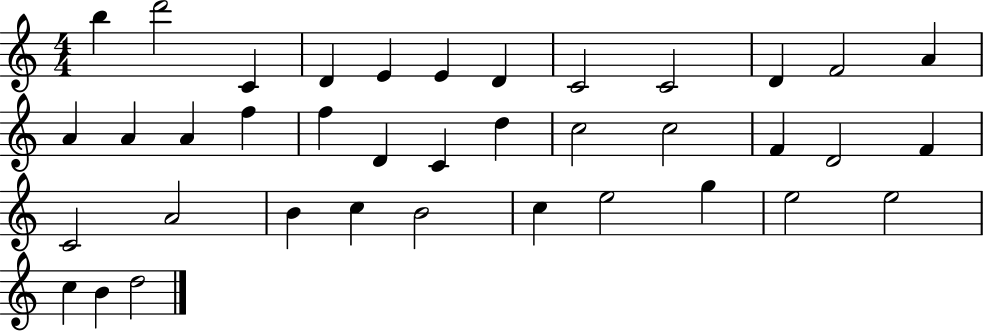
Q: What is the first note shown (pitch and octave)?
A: B5